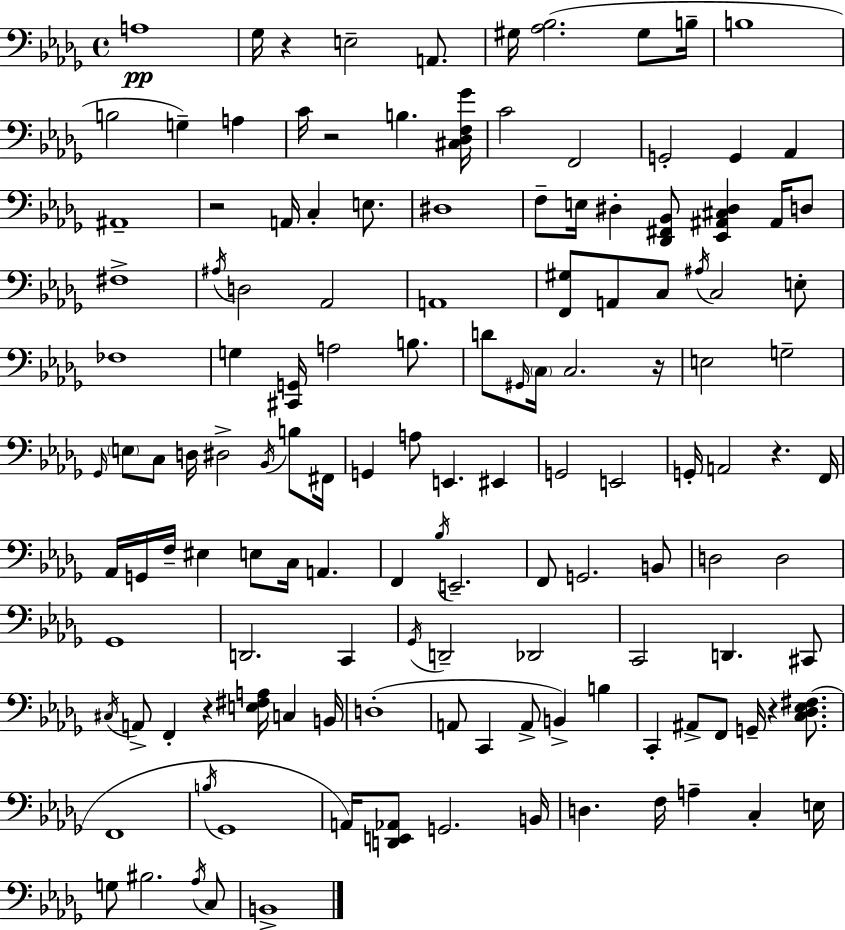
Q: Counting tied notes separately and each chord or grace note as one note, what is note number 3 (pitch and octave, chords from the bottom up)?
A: E3